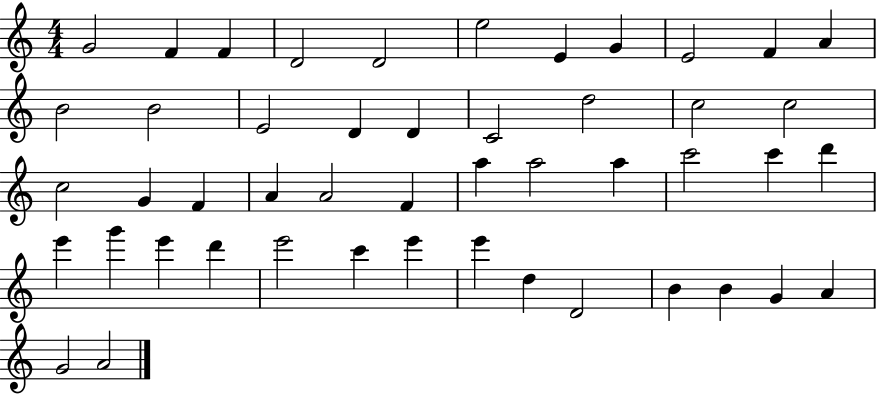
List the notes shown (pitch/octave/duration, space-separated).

G4/h F4/q F4/q D4/h D4/h E5/h E4/q G4/q E4/h F4/q A4/q B4/h B4/h E4/h D4/q D4/q C4/h D5/h C5/h C5/h C5/h G4/q F4/q A4/q A4/h F4/q A5/q A5/h A5/q C6/h C6/q D6/q E6/q G6/q E6/q D6/q E6/h C6/q E6/q E6/q D5/q D4/h B4/q B4/q G4/q A4/q G4/h A4/h